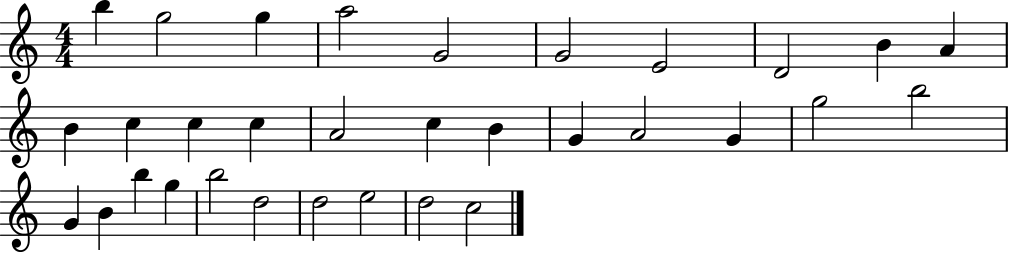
{
  \clef treble
  \numericTimeSignature
  \time 4/4
  \key c \major
  b''4 g''2 g''4 | a''2 g'2 | g'2 e'2 | d'2 b'4 a'4 | \break b'4 c''4 c''4 c''4 | a'2 c''4 b'4 | g'4 a'2 g'4 | g''2 b''2 | \break g'4 b'4 b''4 g''4 | b''2 d''2 | d''2 e''2 | d''2 c''2 | \break \bar "|."
}